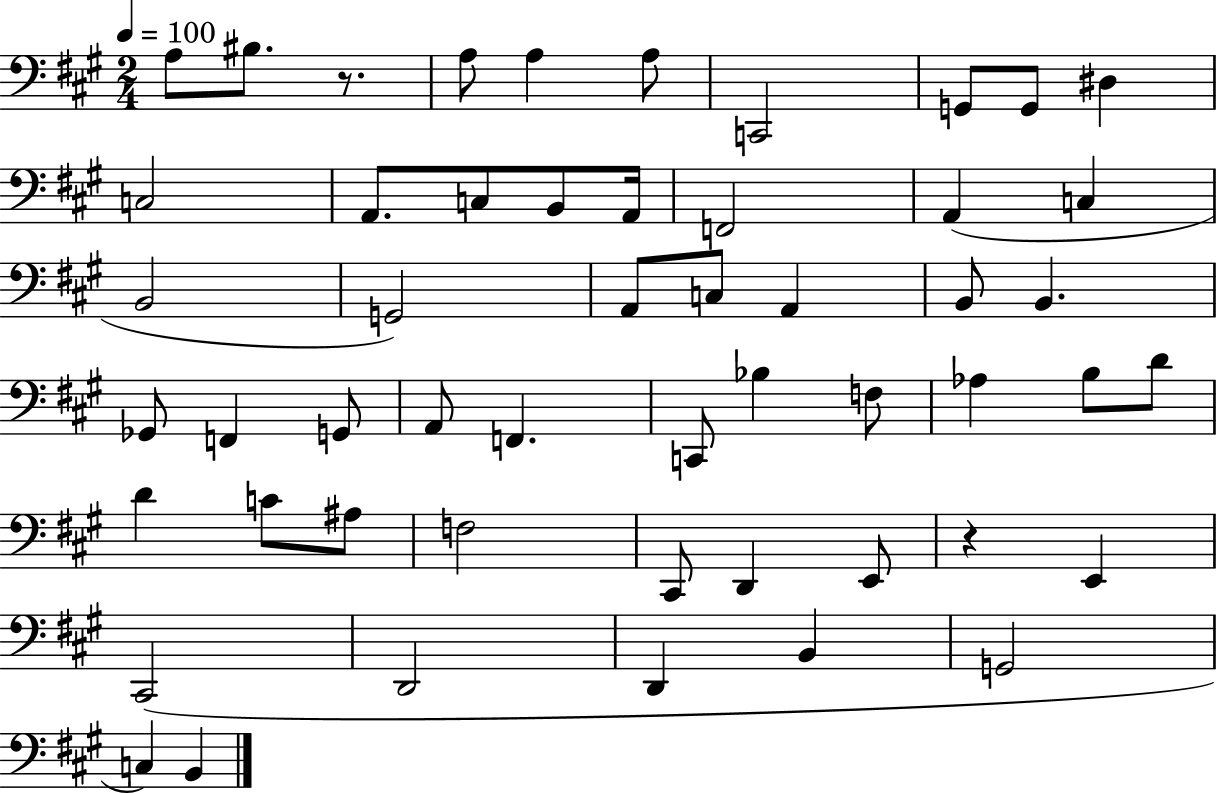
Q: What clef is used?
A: bass